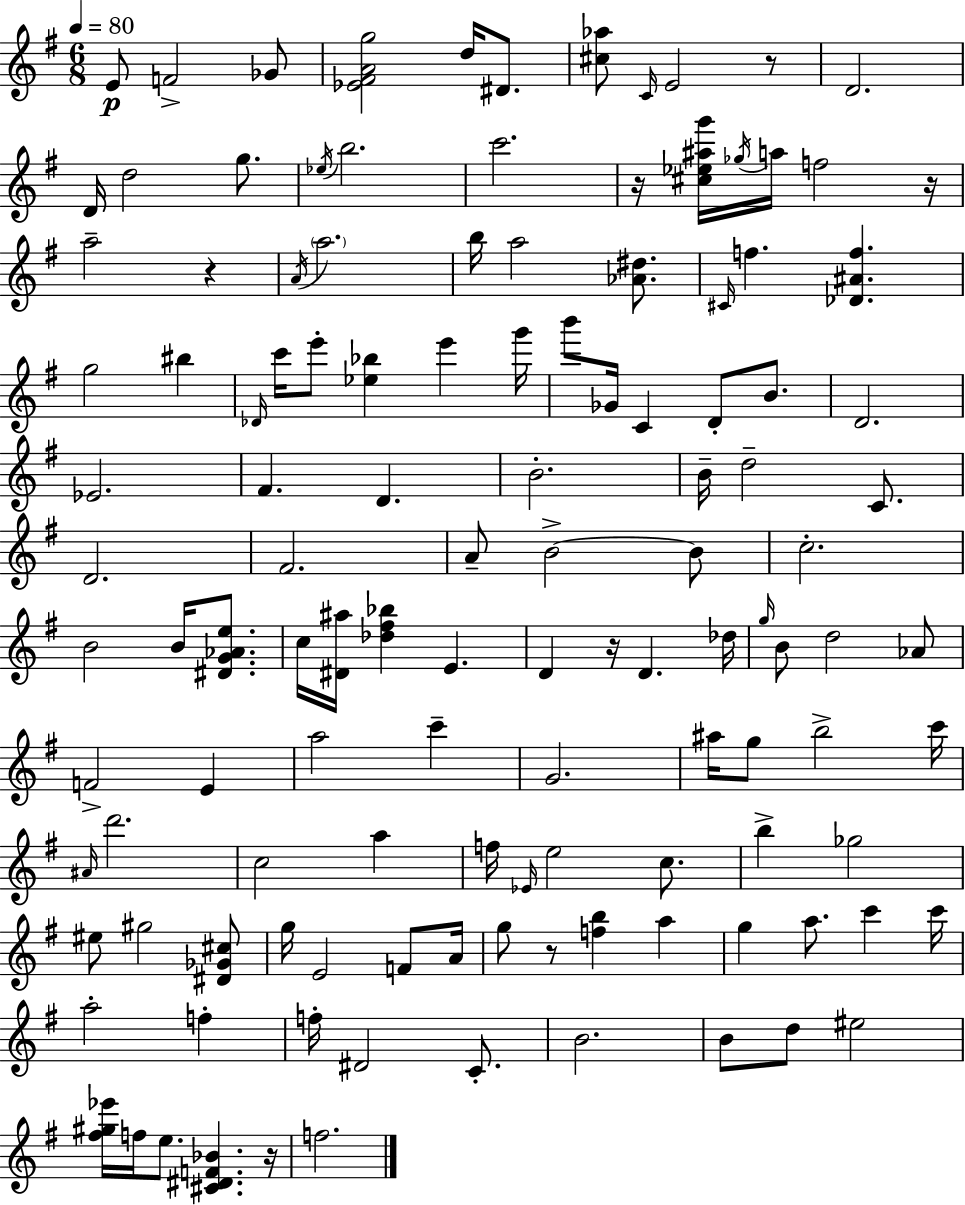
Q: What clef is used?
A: treble